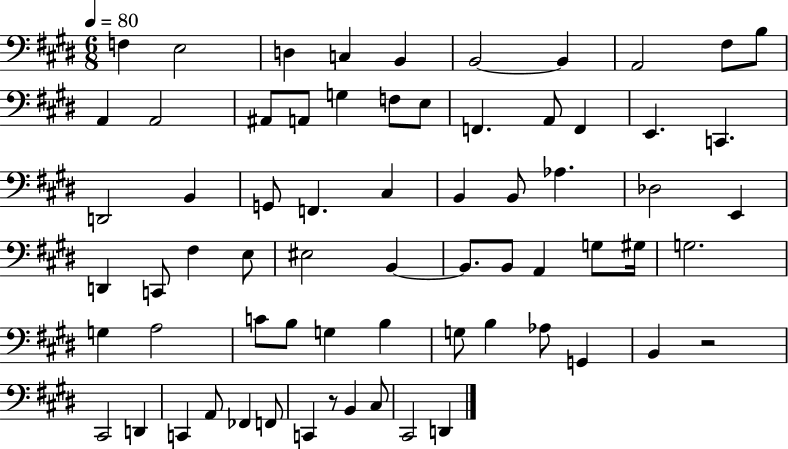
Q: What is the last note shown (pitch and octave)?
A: D2